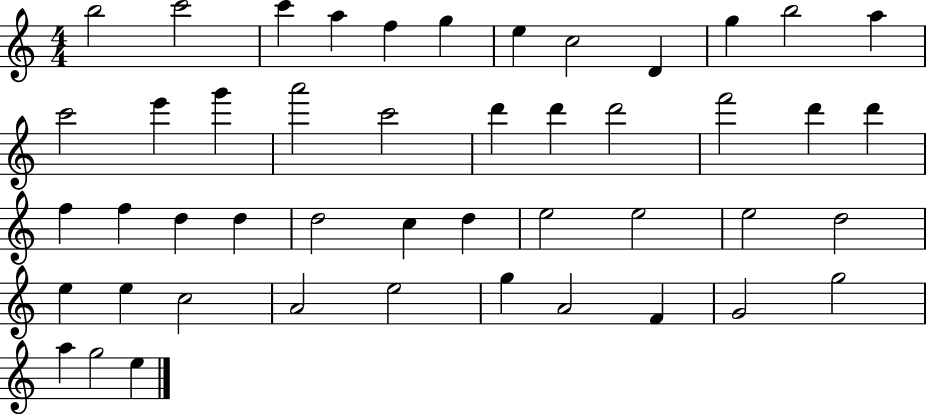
X:1
T:
M:4/4
L:1/8
K:C
b4 c'4 | c'2 a2 f2 g2 | e2 c4 D2 | g2 b4 a2 |
c'4 e'2 g'2 | a'4 c'4 | d'2 d'2 d'4 | f'4 d'2 d'2 |
f2 f2 d2 d2 | d4 c2 d2 | e4 e4 | e4 d4 |
e2 e2 c4 | A4 e4 | g2 A4 F2 | G4 g4 |
a2 g4 e2 |]